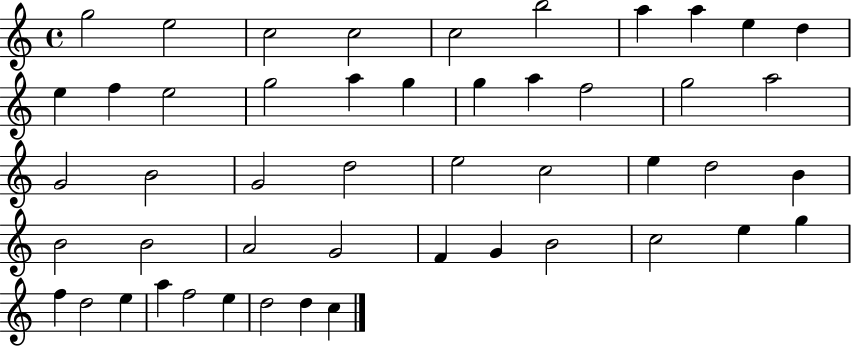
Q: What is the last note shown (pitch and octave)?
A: C5